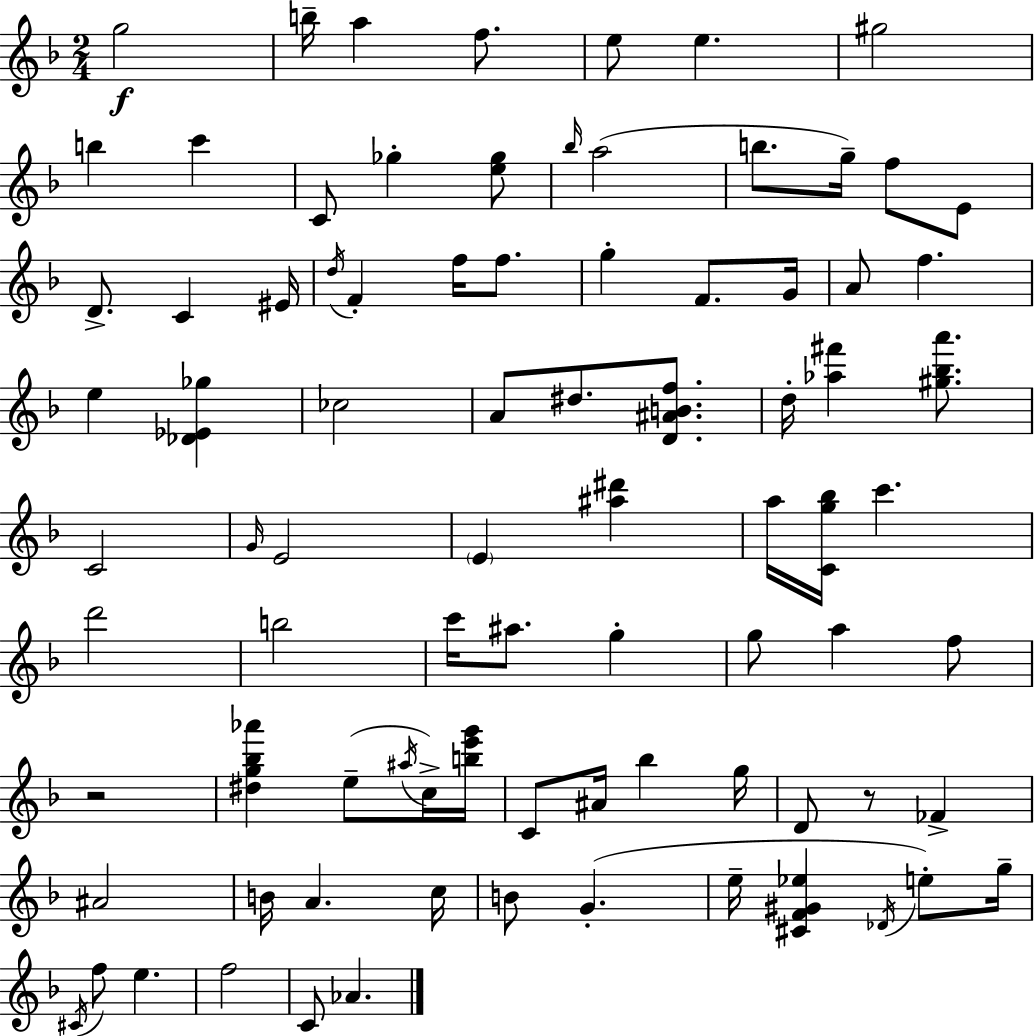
X:1
T:
M:2/4
L:1/8
K:Dm
!f!g4 | !tenuto!=b/2 a2 f3/2 | e e3 | ^g4 |
=b2 c'2 | C ._g2 [e_g] | {b/2} (a4 | =b3/2 !tenuto!g/2) f E |
!accent!D3/2 C2 ^E/2 | {/d/2} .F2 f/2 f3/2 | .g2 F3/2 G/2 | A f3 |
e2 [_D_E_g]2 | _c4 | A ^d3/2 [=D^A=Bf]3/2 | .d/2 [_a^f']2 [^gb=a']3/2 |
C4 | {G/2} E4 | E2 [^a^d']2 | a/2 [Cgb]/2 c'3 |
d'4 | =b4 | c'/2 ^a3/2 .g2 | g a2 f |
z4 | [^dgb_a']2 (!tenuto!e {/^a/2} !accent!c/2) [=be'g']/2 | C ^A/2 b2 g/2 | D z !accent!_F2 |
^A4 | =B/2 A3 c/2 | =B (.G3 | !tenuto!e/2 [^CF^G_e]2 {/_D/2} .=e) !tenuto!=g/2 |
{/^C/2} f e3 | f4 | C _A3 |]